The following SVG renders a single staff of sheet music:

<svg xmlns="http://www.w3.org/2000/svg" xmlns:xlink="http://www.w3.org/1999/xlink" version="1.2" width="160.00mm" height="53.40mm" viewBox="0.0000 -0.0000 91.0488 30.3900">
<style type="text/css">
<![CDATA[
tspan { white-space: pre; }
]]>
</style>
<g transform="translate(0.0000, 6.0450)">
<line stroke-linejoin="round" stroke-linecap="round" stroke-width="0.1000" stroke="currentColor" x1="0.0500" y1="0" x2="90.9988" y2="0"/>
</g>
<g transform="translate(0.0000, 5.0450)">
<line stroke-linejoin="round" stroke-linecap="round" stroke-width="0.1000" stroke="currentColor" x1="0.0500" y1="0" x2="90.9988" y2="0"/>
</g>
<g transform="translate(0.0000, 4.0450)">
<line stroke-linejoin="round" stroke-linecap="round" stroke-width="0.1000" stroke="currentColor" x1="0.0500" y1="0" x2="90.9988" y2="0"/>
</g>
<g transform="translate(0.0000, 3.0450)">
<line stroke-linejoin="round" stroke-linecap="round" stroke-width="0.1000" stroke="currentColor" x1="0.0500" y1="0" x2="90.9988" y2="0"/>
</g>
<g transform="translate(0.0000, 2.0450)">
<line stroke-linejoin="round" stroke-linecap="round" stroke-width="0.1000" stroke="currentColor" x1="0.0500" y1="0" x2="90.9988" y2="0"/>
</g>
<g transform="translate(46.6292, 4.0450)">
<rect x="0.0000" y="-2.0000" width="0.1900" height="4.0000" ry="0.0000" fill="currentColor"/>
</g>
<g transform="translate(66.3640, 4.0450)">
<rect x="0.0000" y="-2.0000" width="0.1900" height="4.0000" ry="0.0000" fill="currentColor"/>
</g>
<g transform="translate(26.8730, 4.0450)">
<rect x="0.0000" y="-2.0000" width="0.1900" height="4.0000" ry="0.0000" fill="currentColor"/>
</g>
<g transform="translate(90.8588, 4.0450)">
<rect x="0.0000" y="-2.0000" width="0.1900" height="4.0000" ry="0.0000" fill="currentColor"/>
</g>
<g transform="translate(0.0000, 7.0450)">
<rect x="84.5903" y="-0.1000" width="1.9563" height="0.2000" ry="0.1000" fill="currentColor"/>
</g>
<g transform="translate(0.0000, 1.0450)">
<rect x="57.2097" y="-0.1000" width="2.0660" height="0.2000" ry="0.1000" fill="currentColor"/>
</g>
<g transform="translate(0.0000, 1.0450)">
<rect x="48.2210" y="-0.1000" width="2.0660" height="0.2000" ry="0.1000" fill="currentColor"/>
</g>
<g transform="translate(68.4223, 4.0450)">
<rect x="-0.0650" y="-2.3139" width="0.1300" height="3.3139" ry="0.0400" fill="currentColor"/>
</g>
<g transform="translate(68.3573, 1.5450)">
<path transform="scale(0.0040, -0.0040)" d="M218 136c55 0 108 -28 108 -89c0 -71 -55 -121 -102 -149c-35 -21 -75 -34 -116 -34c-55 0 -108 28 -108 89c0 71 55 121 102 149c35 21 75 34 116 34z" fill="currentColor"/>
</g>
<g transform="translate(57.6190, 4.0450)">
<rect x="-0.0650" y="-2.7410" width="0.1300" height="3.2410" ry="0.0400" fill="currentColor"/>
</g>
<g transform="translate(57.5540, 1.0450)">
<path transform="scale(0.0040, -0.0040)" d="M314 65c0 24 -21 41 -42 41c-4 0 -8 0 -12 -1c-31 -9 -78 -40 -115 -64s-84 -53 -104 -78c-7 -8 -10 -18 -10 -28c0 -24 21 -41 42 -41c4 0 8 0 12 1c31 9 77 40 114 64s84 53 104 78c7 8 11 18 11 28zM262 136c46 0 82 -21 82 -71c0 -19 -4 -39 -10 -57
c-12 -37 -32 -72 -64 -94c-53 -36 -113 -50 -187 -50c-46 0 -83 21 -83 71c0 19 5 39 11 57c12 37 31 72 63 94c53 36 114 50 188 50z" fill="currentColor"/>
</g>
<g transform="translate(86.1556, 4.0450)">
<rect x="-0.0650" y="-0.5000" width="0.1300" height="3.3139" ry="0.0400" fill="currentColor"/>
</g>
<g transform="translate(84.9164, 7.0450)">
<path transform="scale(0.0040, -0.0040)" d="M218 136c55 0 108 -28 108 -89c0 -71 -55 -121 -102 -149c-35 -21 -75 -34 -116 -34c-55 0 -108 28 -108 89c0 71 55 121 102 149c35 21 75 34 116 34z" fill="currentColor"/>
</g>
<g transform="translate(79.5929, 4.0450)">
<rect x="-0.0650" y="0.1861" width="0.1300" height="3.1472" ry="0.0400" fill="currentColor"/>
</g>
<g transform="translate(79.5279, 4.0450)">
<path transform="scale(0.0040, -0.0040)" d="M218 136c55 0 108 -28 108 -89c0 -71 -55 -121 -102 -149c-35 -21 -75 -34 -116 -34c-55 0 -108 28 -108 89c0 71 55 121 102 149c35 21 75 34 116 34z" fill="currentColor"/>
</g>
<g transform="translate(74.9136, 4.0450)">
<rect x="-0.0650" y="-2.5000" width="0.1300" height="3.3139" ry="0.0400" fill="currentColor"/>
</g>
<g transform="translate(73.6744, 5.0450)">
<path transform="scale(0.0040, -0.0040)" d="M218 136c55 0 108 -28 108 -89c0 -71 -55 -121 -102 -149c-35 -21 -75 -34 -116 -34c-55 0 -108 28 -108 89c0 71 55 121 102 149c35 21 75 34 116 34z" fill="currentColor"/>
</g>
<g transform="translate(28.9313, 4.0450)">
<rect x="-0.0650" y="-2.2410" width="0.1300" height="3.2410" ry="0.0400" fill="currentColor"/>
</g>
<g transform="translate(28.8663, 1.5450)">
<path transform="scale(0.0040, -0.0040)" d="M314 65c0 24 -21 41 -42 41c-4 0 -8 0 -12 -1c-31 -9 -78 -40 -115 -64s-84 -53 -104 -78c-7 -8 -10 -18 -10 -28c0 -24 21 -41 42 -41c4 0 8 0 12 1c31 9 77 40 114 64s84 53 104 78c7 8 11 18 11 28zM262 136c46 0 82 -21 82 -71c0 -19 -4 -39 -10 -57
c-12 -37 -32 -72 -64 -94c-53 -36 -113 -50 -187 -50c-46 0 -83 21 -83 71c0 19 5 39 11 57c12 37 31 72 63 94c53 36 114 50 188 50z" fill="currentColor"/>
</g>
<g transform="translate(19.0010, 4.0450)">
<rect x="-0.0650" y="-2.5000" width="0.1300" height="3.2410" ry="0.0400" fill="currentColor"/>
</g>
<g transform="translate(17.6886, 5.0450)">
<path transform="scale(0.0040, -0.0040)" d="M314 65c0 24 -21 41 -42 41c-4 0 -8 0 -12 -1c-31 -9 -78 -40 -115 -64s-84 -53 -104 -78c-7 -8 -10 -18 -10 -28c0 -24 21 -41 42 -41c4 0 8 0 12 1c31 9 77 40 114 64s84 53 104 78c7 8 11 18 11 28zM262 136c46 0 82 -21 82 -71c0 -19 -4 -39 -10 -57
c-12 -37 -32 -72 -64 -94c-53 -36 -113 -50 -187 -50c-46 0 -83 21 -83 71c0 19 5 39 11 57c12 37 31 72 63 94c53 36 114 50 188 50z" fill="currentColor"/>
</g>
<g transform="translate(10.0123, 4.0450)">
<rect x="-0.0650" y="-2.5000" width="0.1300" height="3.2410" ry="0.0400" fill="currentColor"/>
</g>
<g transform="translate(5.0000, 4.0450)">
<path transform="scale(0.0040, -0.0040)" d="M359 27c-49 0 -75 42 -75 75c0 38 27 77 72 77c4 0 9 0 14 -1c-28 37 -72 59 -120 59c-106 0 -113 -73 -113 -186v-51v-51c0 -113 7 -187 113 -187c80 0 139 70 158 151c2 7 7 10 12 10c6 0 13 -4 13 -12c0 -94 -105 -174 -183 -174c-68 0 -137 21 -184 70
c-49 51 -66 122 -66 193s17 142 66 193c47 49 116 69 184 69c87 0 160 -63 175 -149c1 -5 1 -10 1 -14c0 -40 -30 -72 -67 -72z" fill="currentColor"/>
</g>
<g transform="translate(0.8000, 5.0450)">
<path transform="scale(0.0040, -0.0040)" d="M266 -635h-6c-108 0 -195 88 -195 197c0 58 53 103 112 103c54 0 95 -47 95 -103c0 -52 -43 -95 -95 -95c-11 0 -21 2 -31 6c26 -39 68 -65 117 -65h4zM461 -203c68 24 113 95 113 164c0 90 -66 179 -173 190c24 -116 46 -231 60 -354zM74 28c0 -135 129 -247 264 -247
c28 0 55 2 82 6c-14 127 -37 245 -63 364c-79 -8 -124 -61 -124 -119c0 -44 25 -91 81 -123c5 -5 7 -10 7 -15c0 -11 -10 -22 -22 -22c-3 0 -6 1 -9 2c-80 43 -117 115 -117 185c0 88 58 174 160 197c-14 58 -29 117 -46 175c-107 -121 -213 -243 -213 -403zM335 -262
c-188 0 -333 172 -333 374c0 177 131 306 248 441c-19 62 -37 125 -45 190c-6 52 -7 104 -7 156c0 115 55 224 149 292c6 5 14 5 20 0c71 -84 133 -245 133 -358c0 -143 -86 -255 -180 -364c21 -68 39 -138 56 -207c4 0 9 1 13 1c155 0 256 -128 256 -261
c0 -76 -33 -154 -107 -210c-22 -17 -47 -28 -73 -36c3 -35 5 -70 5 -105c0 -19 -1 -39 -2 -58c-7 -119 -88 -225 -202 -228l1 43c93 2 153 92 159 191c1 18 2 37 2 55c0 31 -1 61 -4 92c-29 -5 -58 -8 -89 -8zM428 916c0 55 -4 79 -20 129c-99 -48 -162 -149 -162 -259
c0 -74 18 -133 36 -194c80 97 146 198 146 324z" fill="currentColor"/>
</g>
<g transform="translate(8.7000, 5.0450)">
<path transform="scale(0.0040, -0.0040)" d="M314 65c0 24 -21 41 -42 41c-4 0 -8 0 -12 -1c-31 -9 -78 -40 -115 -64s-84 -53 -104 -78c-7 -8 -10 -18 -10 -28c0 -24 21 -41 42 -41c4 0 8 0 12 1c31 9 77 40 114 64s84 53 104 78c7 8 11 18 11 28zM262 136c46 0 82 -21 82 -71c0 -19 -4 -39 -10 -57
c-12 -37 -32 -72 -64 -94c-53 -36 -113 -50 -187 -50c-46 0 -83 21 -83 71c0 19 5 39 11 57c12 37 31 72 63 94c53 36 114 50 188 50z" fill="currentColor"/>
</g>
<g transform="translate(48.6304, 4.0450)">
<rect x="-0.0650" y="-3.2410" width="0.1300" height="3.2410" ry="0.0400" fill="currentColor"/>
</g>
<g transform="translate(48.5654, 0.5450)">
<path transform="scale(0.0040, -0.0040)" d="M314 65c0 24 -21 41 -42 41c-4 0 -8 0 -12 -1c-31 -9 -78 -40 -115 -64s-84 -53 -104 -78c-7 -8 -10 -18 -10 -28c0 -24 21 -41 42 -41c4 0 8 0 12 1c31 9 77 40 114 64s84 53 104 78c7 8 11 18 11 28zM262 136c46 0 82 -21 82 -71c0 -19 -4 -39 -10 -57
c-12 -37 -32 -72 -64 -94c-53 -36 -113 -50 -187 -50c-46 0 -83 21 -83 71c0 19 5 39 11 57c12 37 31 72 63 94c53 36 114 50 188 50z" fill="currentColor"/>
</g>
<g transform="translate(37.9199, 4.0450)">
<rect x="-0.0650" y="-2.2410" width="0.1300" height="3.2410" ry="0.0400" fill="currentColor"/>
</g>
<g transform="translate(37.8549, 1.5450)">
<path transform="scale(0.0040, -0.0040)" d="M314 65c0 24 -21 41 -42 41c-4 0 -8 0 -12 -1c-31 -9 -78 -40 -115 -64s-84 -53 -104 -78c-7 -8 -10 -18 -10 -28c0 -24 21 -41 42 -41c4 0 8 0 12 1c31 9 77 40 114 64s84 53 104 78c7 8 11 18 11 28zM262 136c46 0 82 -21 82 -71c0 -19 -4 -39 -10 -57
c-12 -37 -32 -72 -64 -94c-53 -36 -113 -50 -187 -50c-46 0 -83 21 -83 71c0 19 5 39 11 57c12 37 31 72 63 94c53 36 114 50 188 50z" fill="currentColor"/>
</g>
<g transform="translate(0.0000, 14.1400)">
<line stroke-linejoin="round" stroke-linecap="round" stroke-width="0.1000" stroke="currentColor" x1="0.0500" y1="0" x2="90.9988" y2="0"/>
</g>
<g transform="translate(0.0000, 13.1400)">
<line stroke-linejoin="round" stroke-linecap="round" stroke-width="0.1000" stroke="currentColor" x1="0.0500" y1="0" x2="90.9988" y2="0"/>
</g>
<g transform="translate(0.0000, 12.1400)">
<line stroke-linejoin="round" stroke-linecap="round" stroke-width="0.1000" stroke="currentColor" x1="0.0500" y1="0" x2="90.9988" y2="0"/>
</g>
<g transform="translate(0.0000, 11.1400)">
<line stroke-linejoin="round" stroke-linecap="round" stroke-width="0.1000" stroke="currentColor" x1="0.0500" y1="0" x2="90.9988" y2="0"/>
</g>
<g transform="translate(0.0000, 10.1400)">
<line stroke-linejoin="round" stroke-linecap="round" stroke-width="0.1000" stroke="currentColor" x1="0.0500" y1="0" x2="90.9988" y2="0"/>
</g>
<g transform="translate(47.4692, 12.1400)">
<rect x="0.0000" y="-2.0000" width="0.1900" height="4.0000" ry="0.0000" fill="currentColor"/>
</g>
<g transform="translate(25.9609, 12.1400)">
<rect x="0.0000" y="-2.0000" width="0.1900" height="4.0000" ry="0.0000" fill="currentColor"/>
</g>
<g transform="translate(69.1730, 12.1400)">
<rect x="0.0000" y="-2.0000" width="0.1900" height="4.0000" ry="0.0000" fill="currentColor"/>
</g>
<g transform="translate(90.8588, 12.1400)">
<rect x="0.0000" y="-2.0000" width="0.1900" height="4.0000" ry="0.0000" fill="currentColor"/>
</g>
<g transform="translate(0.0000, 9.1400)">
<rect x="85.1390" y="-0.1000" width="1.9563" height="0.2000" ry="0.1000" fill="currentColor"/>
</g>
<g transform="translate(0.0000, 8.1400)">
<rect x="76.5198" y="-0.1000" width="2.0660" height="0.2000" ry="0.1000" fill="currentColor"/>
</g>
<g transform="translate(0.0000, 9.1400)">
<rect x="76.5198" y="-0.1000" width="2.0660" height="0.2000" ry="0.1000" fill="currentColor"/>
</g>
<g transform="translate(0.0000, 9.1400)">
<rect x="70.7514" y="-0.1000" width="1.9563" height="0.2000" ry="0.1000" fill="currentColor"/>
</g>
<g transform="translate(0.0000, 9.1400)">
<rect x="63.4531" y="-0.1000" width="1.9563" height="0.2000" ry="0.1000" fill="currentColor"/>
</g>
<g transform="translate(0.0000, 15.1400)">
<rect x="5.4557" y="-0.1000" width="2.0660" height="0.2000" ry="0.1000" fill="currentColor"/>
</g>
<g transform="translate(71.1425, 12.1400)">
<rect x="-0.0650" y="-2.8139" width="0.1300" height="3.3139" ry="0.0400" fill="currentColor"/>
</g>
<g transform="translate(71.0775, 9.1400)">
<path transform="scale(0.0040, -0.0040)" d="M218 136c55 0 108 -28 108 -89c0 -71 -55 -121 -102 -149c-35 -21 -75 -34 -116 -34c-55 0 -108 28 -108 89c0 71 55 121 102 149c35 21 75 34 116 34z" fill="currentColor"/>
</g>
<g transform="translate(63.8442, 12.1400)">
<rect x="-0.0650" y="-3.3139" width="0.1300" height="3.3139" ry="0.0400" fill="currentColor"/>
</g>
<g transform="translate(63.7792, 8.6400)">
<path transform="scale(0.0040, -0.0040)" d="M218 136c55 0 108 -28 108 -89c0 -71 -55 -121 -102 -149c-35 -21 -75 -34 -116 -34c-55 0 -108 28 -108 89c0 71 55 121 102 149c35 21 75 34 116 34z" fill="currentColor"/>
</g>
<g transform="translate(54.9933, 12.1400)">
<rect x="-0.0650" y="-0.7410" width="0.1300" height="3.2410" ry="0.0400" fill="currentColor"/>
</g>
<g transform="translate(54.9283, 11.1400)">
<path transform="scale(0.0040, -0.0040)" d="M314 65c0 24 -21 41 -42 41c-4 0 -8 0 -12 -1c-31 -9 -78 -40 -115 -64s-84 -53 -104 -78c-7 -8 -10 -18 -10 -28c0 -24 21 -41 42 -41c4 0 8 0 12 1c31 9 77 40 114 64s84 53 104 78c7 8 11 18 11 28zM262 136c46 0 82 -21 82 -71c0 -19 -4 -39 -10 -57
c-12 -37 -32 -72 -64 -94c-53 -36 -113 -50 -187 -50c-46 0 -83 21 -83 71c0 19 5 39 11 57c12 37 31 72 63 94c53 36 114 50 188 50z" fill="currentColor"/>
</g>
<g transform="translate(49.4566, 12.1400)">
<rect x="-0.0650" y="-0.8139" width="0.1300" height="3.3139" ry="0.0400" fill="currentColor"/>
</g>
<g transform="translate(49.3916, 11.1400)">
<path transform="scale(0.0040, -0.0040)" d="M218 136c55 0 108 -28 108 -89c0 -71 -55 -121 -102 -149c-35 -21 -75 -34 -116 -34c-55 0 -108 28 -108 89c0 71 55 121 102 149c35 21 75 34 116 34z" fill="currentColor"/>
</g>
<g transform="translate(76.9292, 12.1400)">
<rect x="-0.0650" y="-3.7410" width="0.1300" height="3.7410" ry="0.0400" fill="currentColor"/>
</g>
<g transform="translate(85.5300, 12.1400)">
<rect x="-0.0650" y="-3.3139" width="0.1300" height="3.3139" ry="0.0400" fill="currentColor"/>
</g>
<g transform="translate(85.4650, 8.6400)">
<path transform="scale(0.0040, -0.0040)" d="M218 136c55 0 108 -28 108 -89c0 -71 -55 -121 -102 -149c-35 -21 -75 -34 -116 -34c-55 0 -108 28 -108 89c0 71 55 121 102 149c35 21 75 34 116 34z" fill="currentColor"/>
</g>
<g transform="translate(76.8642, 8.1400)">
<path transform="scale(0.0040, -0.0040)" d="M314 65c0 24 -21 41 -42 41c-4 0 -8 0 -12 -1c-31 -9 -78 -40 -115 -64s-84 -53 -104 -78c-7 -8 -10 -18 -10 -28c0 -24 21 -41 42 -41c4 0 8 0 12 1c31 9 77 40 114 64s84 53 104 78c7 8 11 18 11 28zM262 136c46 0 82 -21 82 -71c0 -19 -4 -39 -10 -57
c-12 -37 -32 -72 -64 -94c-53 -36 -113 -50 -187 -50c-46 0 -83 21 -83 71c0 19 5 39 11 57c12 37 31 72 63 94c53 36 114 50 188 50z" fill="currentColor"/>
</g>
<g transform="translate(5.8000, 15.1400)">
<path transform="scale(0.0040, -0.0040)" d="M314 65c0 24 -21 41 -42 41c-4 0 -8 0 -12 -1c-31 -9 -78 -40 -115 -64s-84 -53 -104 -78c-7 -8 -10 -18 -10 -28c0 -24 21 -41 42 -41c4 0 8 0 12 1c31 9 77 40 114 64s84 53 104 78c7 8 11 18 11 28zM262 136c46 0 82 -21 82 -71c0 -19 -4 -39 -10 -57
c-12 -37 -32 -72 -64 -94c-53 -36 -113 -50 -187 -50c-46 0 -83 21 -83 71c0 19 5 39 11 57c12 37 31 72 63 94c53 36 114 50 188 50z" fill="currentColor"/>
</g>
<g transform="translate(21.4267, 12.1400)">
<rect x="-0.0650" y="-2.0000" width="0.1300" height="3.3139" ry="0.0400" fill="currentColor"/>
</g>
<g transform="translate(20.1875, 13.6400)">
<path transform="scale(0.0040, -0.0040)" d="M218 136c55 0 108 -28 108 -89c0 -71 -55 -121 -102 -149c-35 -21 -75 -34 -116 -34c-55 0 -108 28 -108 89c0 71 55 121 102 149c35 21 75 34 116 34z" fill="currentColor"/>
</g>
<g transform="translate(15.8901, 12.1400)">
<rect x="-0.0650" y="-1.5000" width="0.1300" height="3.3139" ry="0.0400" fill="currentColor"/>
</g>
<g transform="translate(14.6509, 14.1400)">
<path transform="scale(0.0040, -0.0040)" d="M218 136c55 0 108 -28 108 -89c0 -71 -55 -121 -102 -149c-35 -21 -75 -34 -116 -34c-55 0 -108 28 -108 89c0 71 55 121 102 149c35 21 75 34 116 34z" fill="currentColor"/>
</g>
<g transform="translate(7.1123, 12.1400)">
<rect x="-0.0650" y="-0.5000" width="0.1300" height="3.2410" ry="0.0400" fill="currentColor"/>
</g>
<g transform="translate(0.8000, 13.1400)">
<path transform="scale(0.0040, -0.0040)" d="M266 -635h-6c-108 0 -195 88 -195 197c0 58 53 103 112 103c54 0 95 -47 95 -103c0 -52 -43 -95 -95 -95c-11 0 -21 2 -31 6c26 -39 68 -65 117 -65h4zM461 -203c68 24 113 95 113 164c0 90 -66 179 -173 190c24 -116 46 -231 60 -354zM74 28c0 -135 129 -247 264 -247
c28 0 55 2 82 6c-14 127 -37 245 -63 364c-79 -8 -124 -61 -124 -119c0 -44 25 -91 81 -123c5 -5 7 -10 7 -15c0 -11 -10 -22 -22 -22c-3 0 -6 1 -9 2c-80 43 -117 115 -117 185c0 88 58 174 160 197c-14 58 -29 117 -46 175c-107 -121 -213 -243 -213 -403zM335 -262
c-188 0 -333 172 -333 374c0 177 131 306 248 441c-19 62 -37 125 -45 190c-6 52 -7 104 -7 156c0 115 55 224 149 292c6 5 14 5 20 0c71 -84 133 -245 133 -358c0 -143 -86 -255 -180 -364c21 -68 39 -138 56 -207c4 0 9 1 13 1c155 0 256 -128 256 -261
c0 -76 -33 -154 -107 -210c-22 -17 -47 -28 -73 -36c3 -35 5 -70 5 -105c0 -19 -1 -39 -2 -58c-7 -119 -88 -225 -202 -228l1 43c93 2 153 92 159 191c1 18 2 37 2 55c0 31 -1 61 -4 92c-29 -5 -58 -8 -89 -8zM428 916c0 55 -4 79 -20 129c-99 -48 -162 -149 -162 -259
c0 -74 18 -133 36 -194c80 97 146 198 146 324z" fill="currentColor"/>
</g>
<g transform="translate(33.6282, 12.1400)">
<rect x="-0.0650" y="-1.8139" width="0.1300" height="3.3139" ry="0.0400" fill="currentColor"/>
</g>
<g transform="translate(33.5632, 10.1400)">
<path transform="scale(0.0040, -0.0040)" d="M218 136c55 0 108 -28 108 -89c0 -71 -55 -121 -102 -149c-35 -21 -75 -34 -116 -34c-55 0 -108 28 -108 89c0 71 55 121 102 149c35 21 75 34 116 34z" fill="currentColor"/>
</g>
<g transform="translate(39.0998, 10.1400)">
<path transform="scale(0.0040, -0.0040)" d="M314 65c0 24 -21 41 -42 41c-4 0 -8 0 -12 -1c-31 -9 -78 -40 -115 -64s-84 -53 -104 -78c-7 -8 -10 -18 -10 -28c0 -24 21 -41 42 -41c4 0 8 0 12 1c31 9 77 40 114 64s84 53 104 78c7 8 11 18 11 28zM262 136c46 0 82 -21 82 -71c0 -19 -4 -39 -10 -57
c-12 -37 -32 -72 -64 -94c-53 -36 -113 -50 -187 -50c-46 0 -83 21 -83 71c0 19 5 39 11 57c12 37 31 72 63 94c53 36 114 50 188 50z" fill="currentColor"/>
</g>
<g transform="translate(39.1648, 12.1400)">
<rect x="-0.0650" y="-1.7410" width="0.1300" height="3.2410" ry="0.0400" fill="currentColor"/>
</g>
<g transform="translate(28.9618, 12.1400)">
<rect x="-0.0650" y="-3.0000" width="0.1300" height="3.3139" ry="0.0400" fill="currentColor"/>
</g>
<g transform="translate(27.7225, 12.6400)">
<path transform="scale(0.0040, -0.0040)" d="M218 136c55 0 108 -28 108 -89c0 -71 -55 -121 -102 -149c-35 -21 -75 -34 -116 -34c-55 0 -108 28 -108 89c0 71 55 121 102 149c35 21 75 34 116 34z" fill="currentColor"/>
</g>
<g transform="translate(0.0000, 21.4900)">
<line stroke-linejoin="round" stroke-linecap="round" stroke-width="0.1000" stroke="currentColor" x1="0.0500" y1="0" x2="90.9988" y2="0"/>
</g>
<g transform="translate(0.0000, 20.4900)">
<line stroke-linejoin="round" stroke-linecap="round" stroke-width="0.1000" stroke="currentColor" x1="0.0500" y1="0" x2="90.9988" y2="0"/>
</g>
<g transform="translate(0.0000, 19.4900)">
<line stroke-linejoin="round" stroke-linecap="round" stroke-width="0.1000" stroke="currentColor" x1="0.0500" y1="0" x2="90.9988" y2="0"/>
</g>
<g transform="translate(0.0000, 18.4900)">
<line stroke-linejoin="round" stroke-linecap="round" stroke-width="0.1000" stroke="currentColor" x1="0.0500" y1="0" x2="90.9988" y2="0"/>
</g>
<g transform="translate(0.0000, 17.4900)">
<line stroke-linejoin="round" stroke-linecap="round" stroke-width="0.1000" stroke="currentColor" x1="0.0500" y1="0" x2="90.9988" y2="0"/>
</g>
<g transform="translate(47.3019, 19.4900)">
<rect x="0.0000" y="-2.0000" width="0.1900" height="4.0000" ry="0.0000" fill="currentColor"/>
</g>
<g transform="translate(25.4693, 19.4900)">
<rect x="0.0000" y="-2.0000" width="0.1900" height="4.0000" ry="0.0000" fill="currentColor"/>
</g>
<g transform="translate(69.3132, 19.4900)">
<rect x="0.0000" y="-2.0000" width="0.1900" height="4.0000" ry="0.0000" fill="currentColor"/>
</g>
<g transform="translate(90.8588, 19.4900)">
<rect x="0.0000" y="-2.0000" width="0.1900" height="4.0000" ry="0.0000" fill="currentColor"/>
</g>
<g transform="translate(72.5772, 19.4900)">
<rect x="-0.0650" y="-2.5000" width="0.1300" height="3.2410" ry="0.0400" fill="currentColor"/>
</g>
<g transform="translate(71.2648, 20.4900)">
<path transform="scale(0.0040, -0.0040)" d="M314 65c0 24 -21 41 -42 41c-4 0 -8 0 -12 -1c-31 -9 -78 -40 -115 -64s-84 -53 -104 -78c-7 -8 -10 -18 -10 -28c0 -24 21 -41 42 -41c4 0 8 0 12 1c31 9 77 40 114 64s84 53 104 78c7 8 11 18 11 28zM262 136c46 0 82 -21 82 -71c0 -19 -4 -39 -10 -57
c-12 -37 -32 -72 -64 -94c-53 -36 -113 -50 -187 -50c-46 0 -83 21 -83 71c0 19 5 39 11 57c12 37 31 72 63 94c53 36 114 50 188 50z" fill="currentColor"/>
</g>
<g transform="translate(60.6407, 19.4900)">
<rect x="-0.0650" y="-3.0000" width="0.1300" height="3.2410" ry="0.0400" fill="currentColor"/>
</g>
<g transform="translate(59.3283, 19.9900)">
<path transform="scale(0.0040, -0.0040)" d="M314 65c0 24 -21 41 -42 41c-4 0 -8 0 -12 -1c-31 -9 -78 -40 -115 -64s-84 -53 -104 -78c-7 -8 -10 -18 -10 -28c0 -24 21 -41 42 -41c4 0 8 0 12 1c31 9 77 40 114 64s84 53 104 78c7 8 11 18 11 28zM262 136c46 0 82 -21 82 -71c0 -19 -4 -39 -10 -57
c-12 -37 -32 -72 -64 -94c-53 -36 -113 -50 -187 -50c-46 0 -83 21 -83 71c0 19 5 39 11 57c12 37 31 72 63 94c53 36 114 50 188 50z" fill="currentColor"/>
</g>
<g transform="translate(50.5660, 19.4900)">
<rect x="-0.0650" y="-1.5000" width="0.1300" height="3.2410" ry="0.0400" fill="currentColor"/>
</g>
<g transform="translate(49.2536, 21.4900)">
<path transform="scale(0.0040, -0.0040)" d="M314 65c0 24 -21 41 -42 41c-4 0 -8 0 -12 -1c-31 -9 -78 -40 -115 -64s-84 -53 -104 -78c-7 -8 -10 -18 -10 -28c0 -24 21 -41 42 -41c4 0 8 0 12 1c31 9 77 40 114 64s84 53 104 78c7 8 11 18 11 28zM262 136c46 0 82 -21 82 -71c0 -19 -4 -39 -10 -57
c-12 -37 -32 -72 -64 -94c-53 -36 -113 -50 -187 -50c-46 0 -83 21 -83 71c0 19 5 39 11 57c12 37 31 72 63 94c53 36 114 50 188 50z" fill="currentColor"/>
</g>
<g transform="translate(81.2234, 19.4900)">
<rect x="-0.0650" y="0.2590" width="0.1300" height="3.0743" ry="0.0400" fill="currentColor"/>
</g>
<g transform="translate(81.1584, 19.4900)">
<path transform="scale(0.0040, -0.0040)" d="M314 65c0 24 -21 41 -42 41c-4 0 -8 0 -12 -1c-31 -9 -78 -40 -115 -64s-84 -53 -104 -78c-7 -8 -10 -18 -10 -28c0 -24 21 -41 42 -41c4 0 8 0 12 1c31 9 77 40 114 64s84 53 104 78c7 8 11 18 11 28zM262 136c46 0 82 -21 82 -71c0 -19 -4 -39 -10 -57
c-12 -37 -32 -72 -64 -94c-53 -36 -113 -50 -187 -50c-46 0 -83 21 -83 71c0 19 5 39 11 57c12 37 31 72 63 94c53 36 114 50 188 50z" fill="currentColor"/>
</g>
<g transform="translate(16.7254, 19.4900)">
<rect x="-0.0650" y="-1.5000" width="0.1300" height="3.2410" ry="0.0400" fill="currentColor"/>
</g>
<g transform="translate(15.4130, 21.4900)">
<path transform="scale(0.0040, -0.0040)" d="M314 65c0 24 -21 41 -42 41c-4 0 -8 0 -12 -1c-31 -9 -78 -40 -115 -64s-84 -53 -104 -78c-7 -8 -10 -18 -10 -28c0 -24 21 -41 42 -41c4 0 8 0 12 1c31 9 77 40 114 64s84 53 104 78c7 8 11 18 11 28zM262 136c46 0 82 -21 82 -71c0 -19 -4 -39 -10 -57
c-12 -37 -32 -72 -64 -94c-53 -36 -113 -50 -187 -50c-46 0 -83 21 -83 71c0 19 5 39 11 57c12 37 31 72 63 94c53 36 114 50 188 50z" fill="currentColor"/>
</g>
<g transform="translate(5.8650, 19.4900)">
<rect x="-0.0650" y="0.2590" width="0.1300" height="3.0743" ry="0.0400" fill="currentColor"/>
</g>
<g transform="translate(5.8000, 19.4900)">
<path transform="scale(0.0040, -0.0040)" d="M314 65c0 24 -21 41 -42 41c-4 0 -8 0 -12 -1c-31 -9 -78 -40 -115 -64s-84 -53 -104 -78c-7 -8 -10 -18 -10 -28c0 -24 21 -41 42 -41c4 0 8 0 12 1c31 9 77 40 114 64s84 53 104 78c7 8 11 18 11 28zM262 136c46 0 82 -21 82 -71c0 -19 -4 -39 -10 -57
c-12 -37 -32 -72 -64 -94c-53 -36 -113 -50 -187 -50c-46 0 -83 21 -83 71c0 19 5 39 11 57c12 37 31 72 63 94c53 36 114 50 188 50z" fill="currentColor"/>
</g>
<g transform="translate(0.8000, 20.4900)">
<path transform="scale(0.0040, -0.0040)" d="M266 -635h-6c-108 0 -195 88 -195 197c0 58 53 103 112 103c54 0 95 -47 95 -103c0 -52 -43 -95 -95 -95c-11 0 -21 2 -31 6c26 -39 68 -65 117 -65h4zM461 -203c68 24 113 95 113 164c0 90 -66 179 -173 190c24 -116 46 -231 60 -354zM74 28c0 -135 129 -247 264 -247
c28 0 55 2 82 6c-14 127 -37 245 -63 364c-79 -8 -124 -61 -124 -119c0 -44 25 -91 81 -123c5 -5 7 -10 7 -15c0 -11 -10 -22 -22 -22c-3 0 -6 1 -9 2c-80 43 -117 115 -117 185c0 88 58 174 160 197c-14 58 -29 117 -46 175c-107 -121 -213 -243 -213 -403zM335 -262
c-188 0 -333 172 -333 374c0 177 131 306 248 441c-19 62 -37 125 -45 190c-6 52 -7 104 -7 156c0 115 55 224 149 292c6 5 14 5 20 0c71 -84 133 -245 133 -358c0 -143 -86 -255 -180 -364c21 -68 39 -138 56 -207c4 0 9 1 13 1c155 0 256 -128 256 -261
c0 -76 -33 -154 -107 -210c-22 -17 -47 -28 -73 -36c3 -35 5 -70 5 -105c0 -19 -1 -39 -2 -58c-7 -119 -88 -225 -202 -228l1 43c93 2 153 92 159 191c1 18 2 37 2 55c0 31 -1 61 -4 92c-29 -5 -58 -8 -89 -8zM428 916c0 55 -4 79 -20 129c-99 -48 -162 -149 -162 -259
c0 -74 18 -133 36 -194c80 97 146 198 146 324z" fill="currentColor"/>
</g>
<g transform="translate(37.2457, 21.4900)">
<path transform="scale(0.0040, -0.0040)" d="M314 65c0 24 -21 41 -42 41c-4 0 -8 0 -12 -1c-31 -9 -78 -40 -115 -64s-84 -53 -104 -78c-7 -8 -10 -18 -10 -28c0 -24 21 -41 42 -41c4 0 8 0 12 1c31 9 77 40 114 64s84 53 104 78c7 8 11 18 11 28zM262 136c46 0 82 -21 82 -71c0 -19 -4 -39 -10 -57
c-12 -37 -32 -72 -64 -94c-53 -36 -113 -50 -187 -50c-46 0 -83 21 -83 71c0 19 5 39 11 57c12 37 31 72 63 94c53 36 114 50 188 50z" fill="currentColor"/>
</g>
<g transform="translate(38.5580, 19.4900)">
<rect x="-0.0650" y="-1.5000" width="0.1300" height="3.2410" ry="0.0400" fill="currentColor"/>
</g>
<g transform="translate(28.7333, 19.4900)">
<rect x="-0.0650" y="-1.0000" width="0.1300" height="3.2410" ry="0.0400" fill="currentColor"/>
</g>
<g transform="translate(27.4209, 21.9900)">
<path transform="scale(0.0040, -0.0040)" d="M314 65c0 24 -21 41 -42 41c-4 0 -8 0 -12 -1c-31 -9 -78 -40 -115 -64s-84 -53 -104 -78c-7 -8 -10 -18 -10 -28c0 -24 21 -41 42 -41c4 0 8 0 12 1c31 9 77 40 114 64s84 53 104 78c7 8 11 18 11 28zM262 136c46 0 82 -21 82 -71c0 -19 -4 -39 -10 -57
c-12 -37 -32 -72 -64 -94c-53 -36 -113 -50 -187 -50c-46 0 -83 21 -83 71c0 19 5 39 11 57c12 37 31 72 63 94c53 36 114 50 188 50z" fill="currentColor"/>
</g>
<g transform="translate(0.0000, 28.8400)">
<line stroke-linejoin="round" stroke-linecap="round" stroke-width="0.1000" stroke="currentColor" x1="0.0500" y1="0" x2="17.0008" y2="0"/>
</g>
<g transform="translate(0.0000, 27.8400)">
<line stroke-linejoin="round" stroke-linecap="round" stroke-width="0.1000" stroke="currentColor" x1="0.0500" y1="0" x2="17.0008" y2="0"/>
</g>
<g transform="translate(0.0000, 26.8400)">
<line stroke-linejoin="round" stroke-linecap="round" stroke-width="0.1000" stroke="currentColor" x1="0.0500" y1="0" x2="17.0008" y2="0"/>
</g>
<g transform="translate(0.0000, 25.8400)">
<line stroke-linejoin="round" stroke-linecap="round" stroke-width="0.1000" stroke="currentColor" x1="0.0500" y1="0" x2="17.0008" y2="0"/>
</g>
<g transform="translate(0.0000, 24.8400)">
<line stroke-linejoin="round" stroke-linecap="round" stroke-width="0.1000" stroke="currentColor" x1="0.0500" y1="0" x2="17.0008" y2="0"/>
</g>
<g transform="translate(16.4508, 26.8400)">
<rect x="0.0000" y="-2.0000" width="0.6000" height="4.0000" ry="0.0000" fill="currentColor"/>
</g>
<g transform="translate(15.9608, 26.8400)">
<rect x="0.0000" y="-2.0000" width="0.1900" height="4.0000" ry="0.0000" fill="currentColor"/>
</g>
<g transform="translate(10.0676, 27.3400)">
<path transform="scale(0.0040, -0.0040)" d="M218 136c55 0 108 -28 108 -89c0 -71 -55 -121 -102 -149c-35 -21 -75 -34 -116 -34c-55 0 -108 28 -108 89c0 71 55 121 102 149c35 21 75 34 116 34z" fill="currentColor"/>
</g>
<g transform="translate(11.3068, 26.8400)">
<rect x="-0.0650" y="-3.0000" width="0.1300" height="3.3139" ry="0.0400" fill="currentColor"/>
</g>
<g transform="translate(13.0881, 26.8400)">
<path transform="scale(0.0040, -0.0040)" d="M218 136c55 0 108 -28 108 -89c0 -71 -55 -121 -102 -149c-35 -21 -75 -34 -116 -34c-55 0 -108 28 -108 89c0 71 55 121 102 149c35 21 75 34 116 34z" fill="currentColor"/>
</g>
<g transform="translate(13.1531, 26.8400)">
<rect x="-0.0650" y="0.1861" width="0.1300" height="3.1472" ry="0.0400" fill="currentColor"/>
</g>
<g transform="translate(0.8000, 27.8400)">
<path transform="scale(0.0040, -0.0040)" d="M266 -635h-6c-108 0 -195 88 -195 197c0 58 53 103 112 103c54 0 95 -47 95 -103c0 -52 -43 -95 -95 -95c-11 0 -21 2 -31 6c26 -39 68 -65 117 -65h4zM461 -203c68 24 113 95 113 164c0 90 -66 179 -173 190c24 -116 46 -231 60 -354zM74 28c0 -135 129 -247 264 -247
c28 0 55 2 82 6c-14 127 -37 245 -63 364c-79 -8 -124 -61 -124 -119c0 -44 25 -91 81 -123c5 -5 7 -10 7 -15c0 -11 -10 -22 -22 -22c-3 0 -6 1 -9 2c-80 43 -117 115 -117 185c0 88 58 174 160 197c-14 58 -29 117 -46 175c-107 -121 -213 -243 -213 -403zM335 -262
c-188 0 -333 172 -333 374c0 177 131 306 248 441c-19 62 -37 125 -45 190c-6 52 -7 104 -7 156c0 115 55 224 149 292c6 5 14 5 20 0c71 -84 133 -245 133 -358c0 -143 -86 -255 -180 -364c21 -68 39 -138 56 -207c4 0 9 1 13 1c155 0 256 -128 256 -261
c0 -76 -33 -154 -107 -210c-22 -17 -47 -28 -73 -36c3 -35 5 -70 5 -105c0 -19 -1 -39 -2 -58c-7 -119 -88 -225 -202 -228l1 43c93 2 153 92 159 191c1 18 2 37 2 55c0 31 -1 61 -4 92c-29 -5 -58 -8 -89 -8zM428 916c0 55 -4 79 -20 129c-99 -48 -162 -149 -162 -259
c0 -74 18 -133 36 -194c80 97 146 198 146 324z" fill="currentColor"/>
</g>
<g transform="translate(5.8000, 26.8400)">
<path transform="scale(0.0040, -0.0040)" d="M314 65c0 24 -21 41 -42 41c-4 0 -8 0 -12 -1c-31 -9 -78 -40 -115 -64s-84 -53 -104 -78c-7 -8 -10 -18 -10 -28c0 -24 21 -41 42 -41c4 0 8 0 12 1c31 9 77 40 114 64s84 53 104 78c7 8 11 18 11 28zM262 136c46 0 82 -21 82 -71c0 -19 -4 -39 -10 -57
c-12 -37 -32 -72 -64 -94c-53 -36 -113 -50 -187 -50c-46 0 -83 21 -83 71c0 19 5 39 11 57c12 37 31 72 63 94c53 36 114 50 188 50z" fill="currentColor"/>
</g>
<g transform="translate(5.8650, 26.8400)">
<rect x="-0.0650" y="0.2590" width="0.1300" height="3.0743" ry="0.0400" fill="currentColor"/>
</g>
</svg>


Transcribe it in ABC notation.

X:1
T:
M:C
L:1/8
K:C
G4 G4 | g4 g4 | b4 a4 | g2 G2 B2 C2 |
C4 E2 F2 | A2 f2 f4 | d2 d4 b2 | a2 c'4 b2 |
B4 E4 | D4 E4 | E4 A4 | G4 B4 |
B4 A2 B2 |]